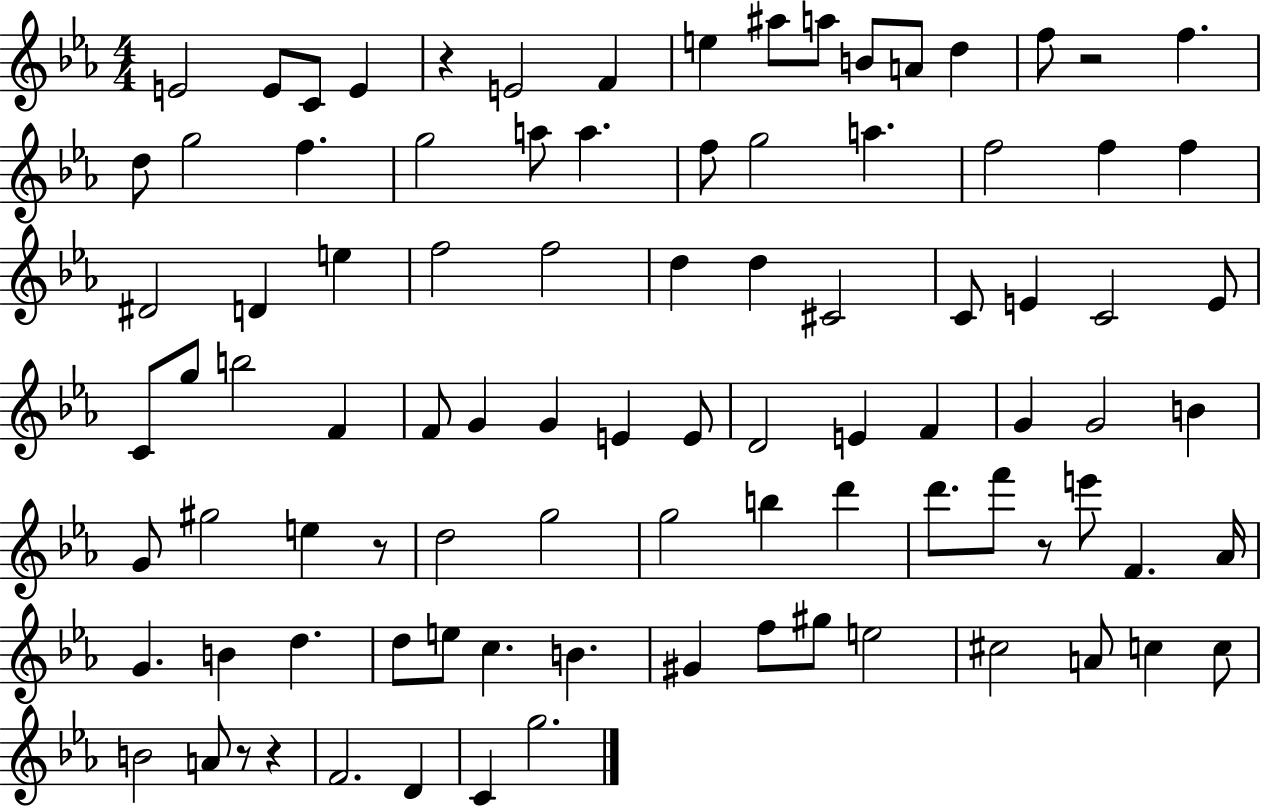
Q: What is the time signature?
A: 4/4